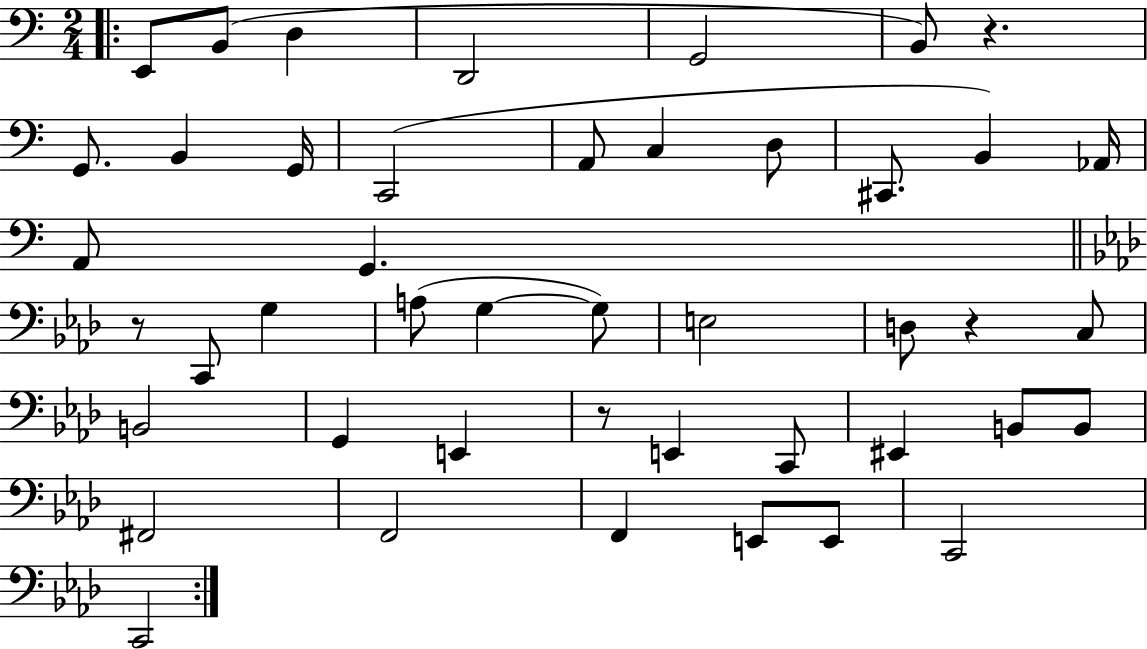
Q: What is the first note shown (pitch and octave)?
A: E2